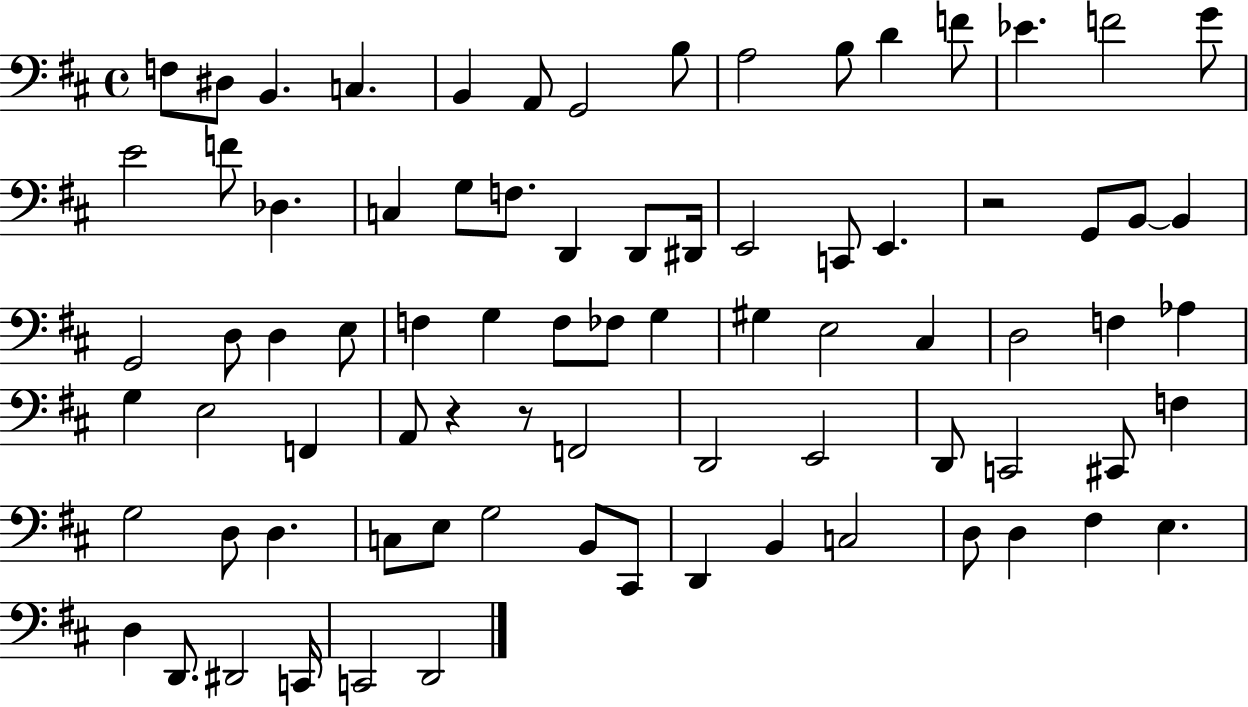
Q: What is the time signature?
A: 4/4